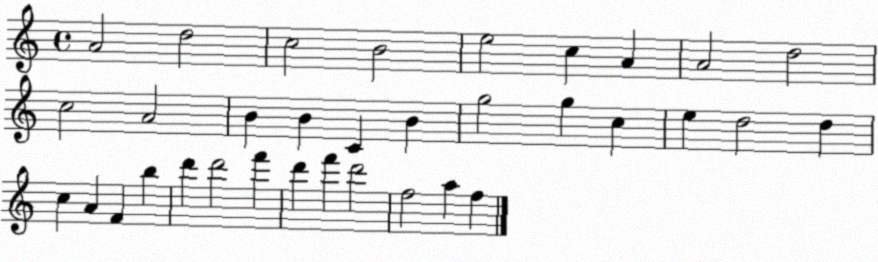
X:1
T:
M:C
L:1/8
K:C
A4 d4 | c4 B4 | e4 c2 A2 | A4 d4 |
c4 A4 | B2 B2 C2 B2 | g4 g2 c2 | e2 d4 d2 |
c2 A2 F2 b2 | d'2 d'4 f'2 | d'2 f'2 d'4 | f4 a2 f2 |]